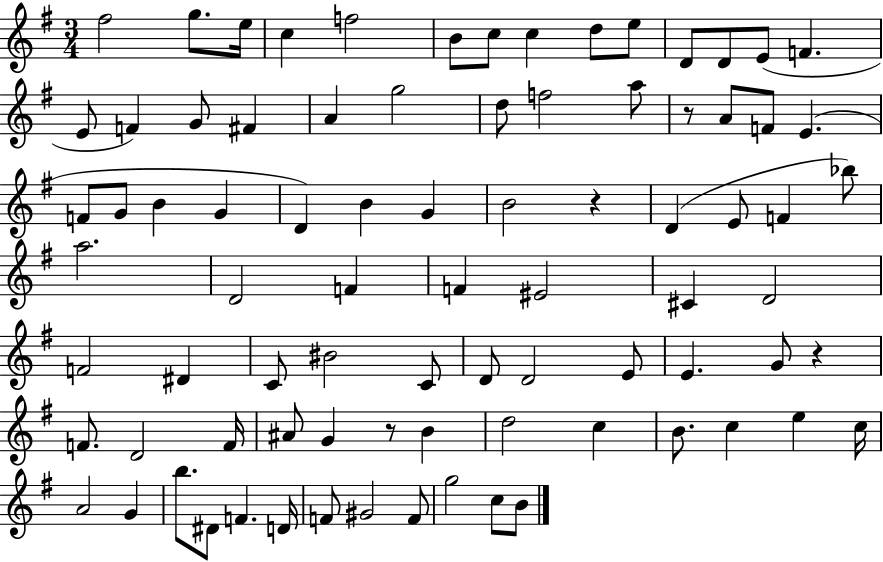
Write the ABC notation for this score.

X:1
T:
M:3/4
L:1/8
K:G
f4 g3/2 e/2 | c2 =f4 | B c c2 d e | D D (E =F3 |
E =F2) G ^F2 | A2 g4 | d =f4 a | z A =F (E3 |
=F G B2 G2 | D2) B2 G2 | B4 z2 | (D2 E =F2 _b) |
a6 | D4 =F2 | =F2 ^E4 | ^C2 D4 |
=F4 ^D2 | C ^B4 C | D D4 E | E3 G z2 |
=F3/2 D4 =F/2 | ^A G2 z B2 | d4 c2 | B3/2 c2 e2 c/2 |
A4 G2 | b3/2 ^D =F3 =D/2 | =F ^G4 =F | g4 c B |]